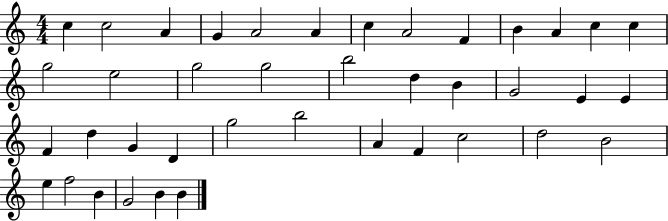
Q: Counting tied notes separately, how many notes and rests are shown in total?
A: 40